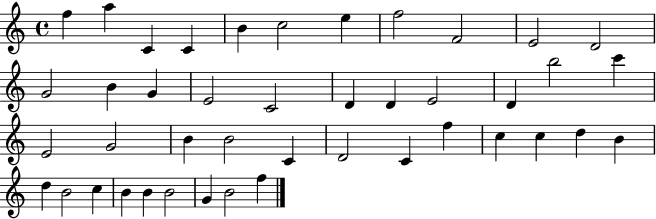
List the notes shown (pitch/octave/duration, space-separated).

F5/q A5/q C4/q C4/q B4/q C5/h E5/q F5/h F4/h E4/h D4/h G4/h B4/q G4/q E4/h C4/h D4/q D4/q E4/h D4/q B5/h C6/q E4/h G4/h B4/q B4/h C4/q D4/h C4/q F5/q C5/q C5/q D5/q B4/q D5/q B4/h C5/q B4/q B4/q B4/h G4/q B4/h F5/q